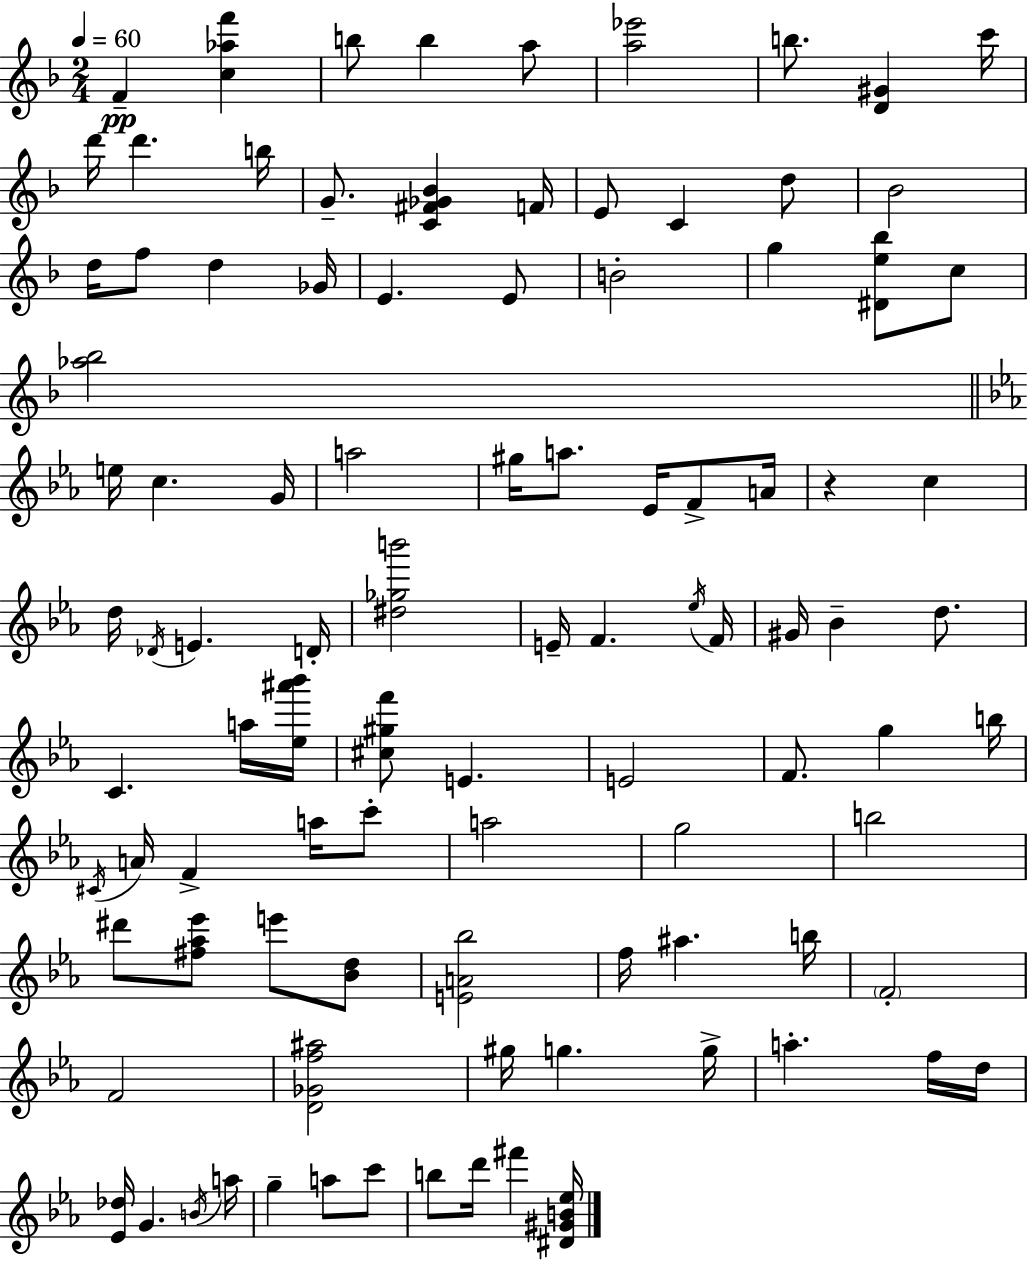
F4/q [C5,Ab5,F6]/q B5/e B5/q A5/e [A5,Eb6]/h B5/e. [D4,G#4]/q C6/s D6/s D6/q. B5/s G4/e. [C4,F#4,Gb4,Bb4]/q F4/s E4/e C4/q D5/e Bb4/h D5/s F5/e D5/q Gb4/s E4/q. E4/e B4/h G5/q [D#4,E5,Bb5]/e C5/e [Ab5,Bb5]/h E5/s C5/q. G4/s A5/h G#5/s A5/e. Eb4/s F4/e A4/s R/q C5/q D5/s {Db4/s} E4/q. D4/s [D#5,Gb5,B6]/h E4/s F4/q. {Eb5/s} F4/s G#4/s Bb4/q D5/e. C4/q. A5/s [Eb5,A#6,Bb6]/s [C#5,G#5,F6]/e E4/q. E4/h F4/e. G5/q B5/s {C#4/s} A4/s F4/q A5/s C6/e A5/h G5/h B5/h D#6/e [F#5,Ab5,Eb6]/e E6/e [Bb4,D5]/e [E4,A4,Bb5]/h F5/s A#5/q. B5/s F4/h F4/h [D4,Gb4,F5,A#5]/h G#5/s G5/q. G5/s A5/q. F5/s D5/s [Eb4,Db5]/s G4/q. {B4/s} A5/s G5/q A5/e C6/e B5/e D6/s F#6/q [D#4,G#4,B4,Eb5]/s